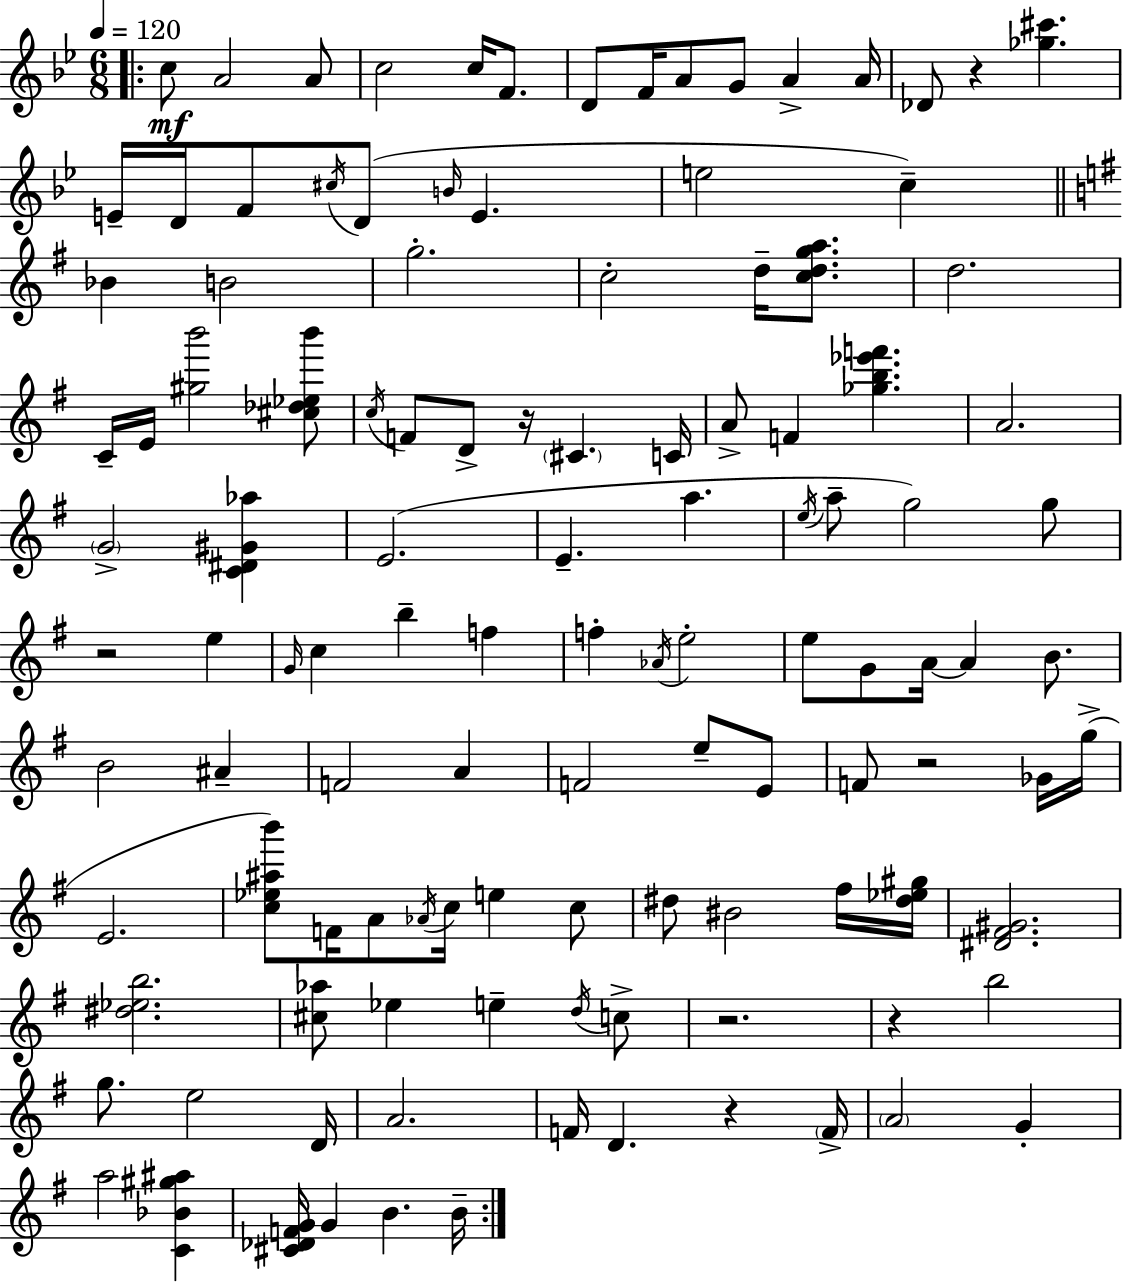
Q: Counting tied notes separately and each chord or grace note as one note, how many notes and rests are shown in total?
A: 117